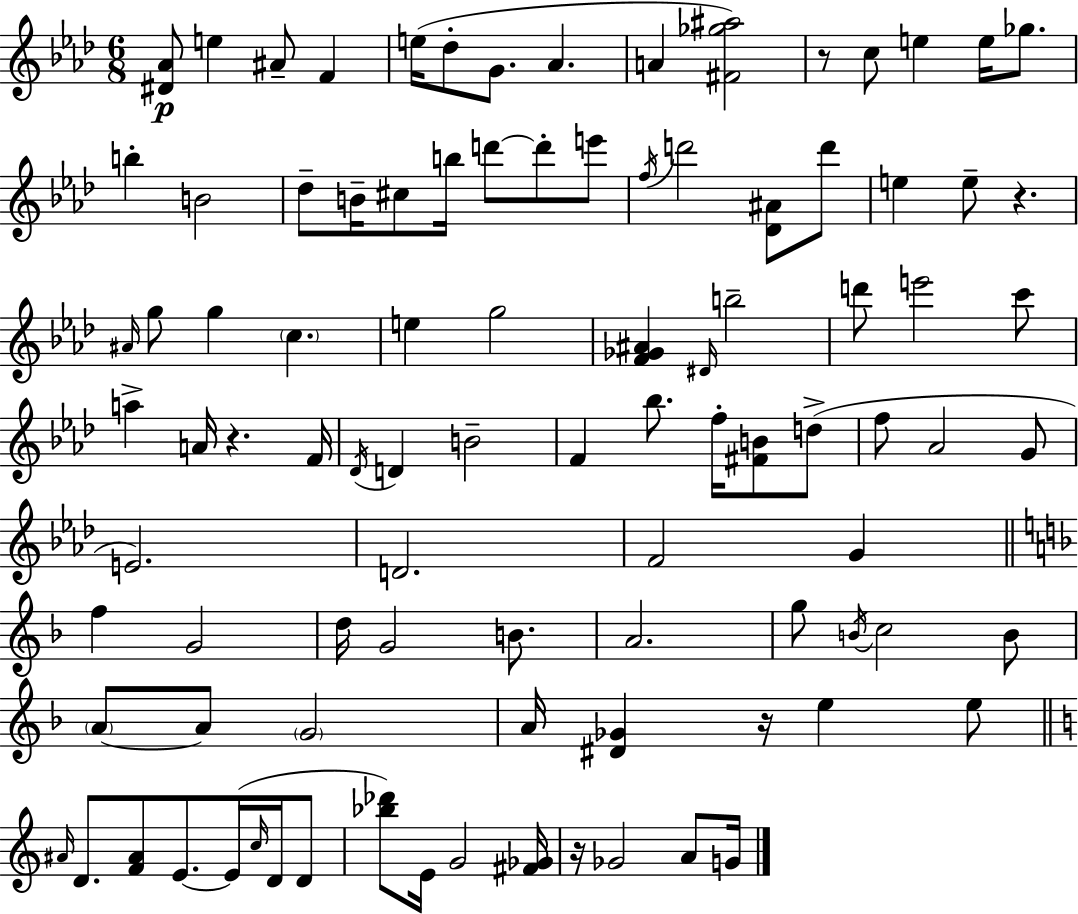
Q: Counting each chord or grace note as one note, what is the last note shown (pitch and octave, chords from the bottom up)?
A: G4